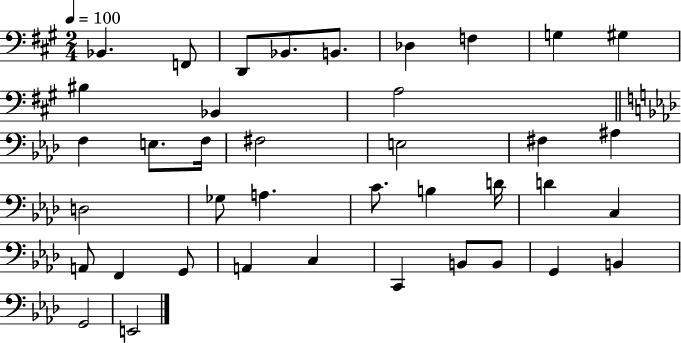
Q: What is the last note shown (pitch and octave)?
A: E2